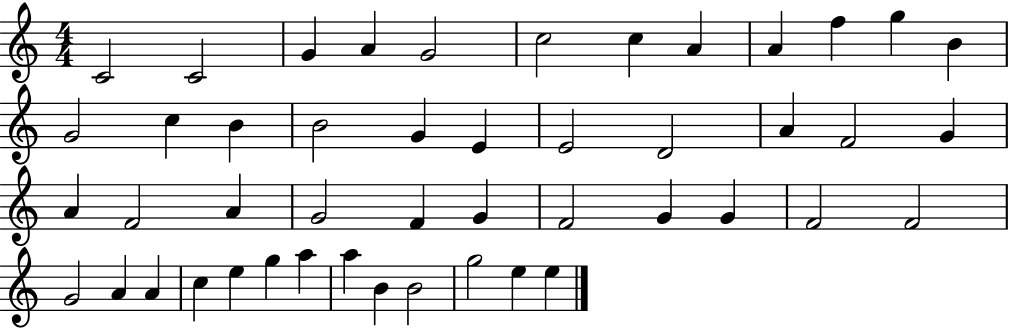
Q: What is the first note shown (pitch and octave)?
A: C4